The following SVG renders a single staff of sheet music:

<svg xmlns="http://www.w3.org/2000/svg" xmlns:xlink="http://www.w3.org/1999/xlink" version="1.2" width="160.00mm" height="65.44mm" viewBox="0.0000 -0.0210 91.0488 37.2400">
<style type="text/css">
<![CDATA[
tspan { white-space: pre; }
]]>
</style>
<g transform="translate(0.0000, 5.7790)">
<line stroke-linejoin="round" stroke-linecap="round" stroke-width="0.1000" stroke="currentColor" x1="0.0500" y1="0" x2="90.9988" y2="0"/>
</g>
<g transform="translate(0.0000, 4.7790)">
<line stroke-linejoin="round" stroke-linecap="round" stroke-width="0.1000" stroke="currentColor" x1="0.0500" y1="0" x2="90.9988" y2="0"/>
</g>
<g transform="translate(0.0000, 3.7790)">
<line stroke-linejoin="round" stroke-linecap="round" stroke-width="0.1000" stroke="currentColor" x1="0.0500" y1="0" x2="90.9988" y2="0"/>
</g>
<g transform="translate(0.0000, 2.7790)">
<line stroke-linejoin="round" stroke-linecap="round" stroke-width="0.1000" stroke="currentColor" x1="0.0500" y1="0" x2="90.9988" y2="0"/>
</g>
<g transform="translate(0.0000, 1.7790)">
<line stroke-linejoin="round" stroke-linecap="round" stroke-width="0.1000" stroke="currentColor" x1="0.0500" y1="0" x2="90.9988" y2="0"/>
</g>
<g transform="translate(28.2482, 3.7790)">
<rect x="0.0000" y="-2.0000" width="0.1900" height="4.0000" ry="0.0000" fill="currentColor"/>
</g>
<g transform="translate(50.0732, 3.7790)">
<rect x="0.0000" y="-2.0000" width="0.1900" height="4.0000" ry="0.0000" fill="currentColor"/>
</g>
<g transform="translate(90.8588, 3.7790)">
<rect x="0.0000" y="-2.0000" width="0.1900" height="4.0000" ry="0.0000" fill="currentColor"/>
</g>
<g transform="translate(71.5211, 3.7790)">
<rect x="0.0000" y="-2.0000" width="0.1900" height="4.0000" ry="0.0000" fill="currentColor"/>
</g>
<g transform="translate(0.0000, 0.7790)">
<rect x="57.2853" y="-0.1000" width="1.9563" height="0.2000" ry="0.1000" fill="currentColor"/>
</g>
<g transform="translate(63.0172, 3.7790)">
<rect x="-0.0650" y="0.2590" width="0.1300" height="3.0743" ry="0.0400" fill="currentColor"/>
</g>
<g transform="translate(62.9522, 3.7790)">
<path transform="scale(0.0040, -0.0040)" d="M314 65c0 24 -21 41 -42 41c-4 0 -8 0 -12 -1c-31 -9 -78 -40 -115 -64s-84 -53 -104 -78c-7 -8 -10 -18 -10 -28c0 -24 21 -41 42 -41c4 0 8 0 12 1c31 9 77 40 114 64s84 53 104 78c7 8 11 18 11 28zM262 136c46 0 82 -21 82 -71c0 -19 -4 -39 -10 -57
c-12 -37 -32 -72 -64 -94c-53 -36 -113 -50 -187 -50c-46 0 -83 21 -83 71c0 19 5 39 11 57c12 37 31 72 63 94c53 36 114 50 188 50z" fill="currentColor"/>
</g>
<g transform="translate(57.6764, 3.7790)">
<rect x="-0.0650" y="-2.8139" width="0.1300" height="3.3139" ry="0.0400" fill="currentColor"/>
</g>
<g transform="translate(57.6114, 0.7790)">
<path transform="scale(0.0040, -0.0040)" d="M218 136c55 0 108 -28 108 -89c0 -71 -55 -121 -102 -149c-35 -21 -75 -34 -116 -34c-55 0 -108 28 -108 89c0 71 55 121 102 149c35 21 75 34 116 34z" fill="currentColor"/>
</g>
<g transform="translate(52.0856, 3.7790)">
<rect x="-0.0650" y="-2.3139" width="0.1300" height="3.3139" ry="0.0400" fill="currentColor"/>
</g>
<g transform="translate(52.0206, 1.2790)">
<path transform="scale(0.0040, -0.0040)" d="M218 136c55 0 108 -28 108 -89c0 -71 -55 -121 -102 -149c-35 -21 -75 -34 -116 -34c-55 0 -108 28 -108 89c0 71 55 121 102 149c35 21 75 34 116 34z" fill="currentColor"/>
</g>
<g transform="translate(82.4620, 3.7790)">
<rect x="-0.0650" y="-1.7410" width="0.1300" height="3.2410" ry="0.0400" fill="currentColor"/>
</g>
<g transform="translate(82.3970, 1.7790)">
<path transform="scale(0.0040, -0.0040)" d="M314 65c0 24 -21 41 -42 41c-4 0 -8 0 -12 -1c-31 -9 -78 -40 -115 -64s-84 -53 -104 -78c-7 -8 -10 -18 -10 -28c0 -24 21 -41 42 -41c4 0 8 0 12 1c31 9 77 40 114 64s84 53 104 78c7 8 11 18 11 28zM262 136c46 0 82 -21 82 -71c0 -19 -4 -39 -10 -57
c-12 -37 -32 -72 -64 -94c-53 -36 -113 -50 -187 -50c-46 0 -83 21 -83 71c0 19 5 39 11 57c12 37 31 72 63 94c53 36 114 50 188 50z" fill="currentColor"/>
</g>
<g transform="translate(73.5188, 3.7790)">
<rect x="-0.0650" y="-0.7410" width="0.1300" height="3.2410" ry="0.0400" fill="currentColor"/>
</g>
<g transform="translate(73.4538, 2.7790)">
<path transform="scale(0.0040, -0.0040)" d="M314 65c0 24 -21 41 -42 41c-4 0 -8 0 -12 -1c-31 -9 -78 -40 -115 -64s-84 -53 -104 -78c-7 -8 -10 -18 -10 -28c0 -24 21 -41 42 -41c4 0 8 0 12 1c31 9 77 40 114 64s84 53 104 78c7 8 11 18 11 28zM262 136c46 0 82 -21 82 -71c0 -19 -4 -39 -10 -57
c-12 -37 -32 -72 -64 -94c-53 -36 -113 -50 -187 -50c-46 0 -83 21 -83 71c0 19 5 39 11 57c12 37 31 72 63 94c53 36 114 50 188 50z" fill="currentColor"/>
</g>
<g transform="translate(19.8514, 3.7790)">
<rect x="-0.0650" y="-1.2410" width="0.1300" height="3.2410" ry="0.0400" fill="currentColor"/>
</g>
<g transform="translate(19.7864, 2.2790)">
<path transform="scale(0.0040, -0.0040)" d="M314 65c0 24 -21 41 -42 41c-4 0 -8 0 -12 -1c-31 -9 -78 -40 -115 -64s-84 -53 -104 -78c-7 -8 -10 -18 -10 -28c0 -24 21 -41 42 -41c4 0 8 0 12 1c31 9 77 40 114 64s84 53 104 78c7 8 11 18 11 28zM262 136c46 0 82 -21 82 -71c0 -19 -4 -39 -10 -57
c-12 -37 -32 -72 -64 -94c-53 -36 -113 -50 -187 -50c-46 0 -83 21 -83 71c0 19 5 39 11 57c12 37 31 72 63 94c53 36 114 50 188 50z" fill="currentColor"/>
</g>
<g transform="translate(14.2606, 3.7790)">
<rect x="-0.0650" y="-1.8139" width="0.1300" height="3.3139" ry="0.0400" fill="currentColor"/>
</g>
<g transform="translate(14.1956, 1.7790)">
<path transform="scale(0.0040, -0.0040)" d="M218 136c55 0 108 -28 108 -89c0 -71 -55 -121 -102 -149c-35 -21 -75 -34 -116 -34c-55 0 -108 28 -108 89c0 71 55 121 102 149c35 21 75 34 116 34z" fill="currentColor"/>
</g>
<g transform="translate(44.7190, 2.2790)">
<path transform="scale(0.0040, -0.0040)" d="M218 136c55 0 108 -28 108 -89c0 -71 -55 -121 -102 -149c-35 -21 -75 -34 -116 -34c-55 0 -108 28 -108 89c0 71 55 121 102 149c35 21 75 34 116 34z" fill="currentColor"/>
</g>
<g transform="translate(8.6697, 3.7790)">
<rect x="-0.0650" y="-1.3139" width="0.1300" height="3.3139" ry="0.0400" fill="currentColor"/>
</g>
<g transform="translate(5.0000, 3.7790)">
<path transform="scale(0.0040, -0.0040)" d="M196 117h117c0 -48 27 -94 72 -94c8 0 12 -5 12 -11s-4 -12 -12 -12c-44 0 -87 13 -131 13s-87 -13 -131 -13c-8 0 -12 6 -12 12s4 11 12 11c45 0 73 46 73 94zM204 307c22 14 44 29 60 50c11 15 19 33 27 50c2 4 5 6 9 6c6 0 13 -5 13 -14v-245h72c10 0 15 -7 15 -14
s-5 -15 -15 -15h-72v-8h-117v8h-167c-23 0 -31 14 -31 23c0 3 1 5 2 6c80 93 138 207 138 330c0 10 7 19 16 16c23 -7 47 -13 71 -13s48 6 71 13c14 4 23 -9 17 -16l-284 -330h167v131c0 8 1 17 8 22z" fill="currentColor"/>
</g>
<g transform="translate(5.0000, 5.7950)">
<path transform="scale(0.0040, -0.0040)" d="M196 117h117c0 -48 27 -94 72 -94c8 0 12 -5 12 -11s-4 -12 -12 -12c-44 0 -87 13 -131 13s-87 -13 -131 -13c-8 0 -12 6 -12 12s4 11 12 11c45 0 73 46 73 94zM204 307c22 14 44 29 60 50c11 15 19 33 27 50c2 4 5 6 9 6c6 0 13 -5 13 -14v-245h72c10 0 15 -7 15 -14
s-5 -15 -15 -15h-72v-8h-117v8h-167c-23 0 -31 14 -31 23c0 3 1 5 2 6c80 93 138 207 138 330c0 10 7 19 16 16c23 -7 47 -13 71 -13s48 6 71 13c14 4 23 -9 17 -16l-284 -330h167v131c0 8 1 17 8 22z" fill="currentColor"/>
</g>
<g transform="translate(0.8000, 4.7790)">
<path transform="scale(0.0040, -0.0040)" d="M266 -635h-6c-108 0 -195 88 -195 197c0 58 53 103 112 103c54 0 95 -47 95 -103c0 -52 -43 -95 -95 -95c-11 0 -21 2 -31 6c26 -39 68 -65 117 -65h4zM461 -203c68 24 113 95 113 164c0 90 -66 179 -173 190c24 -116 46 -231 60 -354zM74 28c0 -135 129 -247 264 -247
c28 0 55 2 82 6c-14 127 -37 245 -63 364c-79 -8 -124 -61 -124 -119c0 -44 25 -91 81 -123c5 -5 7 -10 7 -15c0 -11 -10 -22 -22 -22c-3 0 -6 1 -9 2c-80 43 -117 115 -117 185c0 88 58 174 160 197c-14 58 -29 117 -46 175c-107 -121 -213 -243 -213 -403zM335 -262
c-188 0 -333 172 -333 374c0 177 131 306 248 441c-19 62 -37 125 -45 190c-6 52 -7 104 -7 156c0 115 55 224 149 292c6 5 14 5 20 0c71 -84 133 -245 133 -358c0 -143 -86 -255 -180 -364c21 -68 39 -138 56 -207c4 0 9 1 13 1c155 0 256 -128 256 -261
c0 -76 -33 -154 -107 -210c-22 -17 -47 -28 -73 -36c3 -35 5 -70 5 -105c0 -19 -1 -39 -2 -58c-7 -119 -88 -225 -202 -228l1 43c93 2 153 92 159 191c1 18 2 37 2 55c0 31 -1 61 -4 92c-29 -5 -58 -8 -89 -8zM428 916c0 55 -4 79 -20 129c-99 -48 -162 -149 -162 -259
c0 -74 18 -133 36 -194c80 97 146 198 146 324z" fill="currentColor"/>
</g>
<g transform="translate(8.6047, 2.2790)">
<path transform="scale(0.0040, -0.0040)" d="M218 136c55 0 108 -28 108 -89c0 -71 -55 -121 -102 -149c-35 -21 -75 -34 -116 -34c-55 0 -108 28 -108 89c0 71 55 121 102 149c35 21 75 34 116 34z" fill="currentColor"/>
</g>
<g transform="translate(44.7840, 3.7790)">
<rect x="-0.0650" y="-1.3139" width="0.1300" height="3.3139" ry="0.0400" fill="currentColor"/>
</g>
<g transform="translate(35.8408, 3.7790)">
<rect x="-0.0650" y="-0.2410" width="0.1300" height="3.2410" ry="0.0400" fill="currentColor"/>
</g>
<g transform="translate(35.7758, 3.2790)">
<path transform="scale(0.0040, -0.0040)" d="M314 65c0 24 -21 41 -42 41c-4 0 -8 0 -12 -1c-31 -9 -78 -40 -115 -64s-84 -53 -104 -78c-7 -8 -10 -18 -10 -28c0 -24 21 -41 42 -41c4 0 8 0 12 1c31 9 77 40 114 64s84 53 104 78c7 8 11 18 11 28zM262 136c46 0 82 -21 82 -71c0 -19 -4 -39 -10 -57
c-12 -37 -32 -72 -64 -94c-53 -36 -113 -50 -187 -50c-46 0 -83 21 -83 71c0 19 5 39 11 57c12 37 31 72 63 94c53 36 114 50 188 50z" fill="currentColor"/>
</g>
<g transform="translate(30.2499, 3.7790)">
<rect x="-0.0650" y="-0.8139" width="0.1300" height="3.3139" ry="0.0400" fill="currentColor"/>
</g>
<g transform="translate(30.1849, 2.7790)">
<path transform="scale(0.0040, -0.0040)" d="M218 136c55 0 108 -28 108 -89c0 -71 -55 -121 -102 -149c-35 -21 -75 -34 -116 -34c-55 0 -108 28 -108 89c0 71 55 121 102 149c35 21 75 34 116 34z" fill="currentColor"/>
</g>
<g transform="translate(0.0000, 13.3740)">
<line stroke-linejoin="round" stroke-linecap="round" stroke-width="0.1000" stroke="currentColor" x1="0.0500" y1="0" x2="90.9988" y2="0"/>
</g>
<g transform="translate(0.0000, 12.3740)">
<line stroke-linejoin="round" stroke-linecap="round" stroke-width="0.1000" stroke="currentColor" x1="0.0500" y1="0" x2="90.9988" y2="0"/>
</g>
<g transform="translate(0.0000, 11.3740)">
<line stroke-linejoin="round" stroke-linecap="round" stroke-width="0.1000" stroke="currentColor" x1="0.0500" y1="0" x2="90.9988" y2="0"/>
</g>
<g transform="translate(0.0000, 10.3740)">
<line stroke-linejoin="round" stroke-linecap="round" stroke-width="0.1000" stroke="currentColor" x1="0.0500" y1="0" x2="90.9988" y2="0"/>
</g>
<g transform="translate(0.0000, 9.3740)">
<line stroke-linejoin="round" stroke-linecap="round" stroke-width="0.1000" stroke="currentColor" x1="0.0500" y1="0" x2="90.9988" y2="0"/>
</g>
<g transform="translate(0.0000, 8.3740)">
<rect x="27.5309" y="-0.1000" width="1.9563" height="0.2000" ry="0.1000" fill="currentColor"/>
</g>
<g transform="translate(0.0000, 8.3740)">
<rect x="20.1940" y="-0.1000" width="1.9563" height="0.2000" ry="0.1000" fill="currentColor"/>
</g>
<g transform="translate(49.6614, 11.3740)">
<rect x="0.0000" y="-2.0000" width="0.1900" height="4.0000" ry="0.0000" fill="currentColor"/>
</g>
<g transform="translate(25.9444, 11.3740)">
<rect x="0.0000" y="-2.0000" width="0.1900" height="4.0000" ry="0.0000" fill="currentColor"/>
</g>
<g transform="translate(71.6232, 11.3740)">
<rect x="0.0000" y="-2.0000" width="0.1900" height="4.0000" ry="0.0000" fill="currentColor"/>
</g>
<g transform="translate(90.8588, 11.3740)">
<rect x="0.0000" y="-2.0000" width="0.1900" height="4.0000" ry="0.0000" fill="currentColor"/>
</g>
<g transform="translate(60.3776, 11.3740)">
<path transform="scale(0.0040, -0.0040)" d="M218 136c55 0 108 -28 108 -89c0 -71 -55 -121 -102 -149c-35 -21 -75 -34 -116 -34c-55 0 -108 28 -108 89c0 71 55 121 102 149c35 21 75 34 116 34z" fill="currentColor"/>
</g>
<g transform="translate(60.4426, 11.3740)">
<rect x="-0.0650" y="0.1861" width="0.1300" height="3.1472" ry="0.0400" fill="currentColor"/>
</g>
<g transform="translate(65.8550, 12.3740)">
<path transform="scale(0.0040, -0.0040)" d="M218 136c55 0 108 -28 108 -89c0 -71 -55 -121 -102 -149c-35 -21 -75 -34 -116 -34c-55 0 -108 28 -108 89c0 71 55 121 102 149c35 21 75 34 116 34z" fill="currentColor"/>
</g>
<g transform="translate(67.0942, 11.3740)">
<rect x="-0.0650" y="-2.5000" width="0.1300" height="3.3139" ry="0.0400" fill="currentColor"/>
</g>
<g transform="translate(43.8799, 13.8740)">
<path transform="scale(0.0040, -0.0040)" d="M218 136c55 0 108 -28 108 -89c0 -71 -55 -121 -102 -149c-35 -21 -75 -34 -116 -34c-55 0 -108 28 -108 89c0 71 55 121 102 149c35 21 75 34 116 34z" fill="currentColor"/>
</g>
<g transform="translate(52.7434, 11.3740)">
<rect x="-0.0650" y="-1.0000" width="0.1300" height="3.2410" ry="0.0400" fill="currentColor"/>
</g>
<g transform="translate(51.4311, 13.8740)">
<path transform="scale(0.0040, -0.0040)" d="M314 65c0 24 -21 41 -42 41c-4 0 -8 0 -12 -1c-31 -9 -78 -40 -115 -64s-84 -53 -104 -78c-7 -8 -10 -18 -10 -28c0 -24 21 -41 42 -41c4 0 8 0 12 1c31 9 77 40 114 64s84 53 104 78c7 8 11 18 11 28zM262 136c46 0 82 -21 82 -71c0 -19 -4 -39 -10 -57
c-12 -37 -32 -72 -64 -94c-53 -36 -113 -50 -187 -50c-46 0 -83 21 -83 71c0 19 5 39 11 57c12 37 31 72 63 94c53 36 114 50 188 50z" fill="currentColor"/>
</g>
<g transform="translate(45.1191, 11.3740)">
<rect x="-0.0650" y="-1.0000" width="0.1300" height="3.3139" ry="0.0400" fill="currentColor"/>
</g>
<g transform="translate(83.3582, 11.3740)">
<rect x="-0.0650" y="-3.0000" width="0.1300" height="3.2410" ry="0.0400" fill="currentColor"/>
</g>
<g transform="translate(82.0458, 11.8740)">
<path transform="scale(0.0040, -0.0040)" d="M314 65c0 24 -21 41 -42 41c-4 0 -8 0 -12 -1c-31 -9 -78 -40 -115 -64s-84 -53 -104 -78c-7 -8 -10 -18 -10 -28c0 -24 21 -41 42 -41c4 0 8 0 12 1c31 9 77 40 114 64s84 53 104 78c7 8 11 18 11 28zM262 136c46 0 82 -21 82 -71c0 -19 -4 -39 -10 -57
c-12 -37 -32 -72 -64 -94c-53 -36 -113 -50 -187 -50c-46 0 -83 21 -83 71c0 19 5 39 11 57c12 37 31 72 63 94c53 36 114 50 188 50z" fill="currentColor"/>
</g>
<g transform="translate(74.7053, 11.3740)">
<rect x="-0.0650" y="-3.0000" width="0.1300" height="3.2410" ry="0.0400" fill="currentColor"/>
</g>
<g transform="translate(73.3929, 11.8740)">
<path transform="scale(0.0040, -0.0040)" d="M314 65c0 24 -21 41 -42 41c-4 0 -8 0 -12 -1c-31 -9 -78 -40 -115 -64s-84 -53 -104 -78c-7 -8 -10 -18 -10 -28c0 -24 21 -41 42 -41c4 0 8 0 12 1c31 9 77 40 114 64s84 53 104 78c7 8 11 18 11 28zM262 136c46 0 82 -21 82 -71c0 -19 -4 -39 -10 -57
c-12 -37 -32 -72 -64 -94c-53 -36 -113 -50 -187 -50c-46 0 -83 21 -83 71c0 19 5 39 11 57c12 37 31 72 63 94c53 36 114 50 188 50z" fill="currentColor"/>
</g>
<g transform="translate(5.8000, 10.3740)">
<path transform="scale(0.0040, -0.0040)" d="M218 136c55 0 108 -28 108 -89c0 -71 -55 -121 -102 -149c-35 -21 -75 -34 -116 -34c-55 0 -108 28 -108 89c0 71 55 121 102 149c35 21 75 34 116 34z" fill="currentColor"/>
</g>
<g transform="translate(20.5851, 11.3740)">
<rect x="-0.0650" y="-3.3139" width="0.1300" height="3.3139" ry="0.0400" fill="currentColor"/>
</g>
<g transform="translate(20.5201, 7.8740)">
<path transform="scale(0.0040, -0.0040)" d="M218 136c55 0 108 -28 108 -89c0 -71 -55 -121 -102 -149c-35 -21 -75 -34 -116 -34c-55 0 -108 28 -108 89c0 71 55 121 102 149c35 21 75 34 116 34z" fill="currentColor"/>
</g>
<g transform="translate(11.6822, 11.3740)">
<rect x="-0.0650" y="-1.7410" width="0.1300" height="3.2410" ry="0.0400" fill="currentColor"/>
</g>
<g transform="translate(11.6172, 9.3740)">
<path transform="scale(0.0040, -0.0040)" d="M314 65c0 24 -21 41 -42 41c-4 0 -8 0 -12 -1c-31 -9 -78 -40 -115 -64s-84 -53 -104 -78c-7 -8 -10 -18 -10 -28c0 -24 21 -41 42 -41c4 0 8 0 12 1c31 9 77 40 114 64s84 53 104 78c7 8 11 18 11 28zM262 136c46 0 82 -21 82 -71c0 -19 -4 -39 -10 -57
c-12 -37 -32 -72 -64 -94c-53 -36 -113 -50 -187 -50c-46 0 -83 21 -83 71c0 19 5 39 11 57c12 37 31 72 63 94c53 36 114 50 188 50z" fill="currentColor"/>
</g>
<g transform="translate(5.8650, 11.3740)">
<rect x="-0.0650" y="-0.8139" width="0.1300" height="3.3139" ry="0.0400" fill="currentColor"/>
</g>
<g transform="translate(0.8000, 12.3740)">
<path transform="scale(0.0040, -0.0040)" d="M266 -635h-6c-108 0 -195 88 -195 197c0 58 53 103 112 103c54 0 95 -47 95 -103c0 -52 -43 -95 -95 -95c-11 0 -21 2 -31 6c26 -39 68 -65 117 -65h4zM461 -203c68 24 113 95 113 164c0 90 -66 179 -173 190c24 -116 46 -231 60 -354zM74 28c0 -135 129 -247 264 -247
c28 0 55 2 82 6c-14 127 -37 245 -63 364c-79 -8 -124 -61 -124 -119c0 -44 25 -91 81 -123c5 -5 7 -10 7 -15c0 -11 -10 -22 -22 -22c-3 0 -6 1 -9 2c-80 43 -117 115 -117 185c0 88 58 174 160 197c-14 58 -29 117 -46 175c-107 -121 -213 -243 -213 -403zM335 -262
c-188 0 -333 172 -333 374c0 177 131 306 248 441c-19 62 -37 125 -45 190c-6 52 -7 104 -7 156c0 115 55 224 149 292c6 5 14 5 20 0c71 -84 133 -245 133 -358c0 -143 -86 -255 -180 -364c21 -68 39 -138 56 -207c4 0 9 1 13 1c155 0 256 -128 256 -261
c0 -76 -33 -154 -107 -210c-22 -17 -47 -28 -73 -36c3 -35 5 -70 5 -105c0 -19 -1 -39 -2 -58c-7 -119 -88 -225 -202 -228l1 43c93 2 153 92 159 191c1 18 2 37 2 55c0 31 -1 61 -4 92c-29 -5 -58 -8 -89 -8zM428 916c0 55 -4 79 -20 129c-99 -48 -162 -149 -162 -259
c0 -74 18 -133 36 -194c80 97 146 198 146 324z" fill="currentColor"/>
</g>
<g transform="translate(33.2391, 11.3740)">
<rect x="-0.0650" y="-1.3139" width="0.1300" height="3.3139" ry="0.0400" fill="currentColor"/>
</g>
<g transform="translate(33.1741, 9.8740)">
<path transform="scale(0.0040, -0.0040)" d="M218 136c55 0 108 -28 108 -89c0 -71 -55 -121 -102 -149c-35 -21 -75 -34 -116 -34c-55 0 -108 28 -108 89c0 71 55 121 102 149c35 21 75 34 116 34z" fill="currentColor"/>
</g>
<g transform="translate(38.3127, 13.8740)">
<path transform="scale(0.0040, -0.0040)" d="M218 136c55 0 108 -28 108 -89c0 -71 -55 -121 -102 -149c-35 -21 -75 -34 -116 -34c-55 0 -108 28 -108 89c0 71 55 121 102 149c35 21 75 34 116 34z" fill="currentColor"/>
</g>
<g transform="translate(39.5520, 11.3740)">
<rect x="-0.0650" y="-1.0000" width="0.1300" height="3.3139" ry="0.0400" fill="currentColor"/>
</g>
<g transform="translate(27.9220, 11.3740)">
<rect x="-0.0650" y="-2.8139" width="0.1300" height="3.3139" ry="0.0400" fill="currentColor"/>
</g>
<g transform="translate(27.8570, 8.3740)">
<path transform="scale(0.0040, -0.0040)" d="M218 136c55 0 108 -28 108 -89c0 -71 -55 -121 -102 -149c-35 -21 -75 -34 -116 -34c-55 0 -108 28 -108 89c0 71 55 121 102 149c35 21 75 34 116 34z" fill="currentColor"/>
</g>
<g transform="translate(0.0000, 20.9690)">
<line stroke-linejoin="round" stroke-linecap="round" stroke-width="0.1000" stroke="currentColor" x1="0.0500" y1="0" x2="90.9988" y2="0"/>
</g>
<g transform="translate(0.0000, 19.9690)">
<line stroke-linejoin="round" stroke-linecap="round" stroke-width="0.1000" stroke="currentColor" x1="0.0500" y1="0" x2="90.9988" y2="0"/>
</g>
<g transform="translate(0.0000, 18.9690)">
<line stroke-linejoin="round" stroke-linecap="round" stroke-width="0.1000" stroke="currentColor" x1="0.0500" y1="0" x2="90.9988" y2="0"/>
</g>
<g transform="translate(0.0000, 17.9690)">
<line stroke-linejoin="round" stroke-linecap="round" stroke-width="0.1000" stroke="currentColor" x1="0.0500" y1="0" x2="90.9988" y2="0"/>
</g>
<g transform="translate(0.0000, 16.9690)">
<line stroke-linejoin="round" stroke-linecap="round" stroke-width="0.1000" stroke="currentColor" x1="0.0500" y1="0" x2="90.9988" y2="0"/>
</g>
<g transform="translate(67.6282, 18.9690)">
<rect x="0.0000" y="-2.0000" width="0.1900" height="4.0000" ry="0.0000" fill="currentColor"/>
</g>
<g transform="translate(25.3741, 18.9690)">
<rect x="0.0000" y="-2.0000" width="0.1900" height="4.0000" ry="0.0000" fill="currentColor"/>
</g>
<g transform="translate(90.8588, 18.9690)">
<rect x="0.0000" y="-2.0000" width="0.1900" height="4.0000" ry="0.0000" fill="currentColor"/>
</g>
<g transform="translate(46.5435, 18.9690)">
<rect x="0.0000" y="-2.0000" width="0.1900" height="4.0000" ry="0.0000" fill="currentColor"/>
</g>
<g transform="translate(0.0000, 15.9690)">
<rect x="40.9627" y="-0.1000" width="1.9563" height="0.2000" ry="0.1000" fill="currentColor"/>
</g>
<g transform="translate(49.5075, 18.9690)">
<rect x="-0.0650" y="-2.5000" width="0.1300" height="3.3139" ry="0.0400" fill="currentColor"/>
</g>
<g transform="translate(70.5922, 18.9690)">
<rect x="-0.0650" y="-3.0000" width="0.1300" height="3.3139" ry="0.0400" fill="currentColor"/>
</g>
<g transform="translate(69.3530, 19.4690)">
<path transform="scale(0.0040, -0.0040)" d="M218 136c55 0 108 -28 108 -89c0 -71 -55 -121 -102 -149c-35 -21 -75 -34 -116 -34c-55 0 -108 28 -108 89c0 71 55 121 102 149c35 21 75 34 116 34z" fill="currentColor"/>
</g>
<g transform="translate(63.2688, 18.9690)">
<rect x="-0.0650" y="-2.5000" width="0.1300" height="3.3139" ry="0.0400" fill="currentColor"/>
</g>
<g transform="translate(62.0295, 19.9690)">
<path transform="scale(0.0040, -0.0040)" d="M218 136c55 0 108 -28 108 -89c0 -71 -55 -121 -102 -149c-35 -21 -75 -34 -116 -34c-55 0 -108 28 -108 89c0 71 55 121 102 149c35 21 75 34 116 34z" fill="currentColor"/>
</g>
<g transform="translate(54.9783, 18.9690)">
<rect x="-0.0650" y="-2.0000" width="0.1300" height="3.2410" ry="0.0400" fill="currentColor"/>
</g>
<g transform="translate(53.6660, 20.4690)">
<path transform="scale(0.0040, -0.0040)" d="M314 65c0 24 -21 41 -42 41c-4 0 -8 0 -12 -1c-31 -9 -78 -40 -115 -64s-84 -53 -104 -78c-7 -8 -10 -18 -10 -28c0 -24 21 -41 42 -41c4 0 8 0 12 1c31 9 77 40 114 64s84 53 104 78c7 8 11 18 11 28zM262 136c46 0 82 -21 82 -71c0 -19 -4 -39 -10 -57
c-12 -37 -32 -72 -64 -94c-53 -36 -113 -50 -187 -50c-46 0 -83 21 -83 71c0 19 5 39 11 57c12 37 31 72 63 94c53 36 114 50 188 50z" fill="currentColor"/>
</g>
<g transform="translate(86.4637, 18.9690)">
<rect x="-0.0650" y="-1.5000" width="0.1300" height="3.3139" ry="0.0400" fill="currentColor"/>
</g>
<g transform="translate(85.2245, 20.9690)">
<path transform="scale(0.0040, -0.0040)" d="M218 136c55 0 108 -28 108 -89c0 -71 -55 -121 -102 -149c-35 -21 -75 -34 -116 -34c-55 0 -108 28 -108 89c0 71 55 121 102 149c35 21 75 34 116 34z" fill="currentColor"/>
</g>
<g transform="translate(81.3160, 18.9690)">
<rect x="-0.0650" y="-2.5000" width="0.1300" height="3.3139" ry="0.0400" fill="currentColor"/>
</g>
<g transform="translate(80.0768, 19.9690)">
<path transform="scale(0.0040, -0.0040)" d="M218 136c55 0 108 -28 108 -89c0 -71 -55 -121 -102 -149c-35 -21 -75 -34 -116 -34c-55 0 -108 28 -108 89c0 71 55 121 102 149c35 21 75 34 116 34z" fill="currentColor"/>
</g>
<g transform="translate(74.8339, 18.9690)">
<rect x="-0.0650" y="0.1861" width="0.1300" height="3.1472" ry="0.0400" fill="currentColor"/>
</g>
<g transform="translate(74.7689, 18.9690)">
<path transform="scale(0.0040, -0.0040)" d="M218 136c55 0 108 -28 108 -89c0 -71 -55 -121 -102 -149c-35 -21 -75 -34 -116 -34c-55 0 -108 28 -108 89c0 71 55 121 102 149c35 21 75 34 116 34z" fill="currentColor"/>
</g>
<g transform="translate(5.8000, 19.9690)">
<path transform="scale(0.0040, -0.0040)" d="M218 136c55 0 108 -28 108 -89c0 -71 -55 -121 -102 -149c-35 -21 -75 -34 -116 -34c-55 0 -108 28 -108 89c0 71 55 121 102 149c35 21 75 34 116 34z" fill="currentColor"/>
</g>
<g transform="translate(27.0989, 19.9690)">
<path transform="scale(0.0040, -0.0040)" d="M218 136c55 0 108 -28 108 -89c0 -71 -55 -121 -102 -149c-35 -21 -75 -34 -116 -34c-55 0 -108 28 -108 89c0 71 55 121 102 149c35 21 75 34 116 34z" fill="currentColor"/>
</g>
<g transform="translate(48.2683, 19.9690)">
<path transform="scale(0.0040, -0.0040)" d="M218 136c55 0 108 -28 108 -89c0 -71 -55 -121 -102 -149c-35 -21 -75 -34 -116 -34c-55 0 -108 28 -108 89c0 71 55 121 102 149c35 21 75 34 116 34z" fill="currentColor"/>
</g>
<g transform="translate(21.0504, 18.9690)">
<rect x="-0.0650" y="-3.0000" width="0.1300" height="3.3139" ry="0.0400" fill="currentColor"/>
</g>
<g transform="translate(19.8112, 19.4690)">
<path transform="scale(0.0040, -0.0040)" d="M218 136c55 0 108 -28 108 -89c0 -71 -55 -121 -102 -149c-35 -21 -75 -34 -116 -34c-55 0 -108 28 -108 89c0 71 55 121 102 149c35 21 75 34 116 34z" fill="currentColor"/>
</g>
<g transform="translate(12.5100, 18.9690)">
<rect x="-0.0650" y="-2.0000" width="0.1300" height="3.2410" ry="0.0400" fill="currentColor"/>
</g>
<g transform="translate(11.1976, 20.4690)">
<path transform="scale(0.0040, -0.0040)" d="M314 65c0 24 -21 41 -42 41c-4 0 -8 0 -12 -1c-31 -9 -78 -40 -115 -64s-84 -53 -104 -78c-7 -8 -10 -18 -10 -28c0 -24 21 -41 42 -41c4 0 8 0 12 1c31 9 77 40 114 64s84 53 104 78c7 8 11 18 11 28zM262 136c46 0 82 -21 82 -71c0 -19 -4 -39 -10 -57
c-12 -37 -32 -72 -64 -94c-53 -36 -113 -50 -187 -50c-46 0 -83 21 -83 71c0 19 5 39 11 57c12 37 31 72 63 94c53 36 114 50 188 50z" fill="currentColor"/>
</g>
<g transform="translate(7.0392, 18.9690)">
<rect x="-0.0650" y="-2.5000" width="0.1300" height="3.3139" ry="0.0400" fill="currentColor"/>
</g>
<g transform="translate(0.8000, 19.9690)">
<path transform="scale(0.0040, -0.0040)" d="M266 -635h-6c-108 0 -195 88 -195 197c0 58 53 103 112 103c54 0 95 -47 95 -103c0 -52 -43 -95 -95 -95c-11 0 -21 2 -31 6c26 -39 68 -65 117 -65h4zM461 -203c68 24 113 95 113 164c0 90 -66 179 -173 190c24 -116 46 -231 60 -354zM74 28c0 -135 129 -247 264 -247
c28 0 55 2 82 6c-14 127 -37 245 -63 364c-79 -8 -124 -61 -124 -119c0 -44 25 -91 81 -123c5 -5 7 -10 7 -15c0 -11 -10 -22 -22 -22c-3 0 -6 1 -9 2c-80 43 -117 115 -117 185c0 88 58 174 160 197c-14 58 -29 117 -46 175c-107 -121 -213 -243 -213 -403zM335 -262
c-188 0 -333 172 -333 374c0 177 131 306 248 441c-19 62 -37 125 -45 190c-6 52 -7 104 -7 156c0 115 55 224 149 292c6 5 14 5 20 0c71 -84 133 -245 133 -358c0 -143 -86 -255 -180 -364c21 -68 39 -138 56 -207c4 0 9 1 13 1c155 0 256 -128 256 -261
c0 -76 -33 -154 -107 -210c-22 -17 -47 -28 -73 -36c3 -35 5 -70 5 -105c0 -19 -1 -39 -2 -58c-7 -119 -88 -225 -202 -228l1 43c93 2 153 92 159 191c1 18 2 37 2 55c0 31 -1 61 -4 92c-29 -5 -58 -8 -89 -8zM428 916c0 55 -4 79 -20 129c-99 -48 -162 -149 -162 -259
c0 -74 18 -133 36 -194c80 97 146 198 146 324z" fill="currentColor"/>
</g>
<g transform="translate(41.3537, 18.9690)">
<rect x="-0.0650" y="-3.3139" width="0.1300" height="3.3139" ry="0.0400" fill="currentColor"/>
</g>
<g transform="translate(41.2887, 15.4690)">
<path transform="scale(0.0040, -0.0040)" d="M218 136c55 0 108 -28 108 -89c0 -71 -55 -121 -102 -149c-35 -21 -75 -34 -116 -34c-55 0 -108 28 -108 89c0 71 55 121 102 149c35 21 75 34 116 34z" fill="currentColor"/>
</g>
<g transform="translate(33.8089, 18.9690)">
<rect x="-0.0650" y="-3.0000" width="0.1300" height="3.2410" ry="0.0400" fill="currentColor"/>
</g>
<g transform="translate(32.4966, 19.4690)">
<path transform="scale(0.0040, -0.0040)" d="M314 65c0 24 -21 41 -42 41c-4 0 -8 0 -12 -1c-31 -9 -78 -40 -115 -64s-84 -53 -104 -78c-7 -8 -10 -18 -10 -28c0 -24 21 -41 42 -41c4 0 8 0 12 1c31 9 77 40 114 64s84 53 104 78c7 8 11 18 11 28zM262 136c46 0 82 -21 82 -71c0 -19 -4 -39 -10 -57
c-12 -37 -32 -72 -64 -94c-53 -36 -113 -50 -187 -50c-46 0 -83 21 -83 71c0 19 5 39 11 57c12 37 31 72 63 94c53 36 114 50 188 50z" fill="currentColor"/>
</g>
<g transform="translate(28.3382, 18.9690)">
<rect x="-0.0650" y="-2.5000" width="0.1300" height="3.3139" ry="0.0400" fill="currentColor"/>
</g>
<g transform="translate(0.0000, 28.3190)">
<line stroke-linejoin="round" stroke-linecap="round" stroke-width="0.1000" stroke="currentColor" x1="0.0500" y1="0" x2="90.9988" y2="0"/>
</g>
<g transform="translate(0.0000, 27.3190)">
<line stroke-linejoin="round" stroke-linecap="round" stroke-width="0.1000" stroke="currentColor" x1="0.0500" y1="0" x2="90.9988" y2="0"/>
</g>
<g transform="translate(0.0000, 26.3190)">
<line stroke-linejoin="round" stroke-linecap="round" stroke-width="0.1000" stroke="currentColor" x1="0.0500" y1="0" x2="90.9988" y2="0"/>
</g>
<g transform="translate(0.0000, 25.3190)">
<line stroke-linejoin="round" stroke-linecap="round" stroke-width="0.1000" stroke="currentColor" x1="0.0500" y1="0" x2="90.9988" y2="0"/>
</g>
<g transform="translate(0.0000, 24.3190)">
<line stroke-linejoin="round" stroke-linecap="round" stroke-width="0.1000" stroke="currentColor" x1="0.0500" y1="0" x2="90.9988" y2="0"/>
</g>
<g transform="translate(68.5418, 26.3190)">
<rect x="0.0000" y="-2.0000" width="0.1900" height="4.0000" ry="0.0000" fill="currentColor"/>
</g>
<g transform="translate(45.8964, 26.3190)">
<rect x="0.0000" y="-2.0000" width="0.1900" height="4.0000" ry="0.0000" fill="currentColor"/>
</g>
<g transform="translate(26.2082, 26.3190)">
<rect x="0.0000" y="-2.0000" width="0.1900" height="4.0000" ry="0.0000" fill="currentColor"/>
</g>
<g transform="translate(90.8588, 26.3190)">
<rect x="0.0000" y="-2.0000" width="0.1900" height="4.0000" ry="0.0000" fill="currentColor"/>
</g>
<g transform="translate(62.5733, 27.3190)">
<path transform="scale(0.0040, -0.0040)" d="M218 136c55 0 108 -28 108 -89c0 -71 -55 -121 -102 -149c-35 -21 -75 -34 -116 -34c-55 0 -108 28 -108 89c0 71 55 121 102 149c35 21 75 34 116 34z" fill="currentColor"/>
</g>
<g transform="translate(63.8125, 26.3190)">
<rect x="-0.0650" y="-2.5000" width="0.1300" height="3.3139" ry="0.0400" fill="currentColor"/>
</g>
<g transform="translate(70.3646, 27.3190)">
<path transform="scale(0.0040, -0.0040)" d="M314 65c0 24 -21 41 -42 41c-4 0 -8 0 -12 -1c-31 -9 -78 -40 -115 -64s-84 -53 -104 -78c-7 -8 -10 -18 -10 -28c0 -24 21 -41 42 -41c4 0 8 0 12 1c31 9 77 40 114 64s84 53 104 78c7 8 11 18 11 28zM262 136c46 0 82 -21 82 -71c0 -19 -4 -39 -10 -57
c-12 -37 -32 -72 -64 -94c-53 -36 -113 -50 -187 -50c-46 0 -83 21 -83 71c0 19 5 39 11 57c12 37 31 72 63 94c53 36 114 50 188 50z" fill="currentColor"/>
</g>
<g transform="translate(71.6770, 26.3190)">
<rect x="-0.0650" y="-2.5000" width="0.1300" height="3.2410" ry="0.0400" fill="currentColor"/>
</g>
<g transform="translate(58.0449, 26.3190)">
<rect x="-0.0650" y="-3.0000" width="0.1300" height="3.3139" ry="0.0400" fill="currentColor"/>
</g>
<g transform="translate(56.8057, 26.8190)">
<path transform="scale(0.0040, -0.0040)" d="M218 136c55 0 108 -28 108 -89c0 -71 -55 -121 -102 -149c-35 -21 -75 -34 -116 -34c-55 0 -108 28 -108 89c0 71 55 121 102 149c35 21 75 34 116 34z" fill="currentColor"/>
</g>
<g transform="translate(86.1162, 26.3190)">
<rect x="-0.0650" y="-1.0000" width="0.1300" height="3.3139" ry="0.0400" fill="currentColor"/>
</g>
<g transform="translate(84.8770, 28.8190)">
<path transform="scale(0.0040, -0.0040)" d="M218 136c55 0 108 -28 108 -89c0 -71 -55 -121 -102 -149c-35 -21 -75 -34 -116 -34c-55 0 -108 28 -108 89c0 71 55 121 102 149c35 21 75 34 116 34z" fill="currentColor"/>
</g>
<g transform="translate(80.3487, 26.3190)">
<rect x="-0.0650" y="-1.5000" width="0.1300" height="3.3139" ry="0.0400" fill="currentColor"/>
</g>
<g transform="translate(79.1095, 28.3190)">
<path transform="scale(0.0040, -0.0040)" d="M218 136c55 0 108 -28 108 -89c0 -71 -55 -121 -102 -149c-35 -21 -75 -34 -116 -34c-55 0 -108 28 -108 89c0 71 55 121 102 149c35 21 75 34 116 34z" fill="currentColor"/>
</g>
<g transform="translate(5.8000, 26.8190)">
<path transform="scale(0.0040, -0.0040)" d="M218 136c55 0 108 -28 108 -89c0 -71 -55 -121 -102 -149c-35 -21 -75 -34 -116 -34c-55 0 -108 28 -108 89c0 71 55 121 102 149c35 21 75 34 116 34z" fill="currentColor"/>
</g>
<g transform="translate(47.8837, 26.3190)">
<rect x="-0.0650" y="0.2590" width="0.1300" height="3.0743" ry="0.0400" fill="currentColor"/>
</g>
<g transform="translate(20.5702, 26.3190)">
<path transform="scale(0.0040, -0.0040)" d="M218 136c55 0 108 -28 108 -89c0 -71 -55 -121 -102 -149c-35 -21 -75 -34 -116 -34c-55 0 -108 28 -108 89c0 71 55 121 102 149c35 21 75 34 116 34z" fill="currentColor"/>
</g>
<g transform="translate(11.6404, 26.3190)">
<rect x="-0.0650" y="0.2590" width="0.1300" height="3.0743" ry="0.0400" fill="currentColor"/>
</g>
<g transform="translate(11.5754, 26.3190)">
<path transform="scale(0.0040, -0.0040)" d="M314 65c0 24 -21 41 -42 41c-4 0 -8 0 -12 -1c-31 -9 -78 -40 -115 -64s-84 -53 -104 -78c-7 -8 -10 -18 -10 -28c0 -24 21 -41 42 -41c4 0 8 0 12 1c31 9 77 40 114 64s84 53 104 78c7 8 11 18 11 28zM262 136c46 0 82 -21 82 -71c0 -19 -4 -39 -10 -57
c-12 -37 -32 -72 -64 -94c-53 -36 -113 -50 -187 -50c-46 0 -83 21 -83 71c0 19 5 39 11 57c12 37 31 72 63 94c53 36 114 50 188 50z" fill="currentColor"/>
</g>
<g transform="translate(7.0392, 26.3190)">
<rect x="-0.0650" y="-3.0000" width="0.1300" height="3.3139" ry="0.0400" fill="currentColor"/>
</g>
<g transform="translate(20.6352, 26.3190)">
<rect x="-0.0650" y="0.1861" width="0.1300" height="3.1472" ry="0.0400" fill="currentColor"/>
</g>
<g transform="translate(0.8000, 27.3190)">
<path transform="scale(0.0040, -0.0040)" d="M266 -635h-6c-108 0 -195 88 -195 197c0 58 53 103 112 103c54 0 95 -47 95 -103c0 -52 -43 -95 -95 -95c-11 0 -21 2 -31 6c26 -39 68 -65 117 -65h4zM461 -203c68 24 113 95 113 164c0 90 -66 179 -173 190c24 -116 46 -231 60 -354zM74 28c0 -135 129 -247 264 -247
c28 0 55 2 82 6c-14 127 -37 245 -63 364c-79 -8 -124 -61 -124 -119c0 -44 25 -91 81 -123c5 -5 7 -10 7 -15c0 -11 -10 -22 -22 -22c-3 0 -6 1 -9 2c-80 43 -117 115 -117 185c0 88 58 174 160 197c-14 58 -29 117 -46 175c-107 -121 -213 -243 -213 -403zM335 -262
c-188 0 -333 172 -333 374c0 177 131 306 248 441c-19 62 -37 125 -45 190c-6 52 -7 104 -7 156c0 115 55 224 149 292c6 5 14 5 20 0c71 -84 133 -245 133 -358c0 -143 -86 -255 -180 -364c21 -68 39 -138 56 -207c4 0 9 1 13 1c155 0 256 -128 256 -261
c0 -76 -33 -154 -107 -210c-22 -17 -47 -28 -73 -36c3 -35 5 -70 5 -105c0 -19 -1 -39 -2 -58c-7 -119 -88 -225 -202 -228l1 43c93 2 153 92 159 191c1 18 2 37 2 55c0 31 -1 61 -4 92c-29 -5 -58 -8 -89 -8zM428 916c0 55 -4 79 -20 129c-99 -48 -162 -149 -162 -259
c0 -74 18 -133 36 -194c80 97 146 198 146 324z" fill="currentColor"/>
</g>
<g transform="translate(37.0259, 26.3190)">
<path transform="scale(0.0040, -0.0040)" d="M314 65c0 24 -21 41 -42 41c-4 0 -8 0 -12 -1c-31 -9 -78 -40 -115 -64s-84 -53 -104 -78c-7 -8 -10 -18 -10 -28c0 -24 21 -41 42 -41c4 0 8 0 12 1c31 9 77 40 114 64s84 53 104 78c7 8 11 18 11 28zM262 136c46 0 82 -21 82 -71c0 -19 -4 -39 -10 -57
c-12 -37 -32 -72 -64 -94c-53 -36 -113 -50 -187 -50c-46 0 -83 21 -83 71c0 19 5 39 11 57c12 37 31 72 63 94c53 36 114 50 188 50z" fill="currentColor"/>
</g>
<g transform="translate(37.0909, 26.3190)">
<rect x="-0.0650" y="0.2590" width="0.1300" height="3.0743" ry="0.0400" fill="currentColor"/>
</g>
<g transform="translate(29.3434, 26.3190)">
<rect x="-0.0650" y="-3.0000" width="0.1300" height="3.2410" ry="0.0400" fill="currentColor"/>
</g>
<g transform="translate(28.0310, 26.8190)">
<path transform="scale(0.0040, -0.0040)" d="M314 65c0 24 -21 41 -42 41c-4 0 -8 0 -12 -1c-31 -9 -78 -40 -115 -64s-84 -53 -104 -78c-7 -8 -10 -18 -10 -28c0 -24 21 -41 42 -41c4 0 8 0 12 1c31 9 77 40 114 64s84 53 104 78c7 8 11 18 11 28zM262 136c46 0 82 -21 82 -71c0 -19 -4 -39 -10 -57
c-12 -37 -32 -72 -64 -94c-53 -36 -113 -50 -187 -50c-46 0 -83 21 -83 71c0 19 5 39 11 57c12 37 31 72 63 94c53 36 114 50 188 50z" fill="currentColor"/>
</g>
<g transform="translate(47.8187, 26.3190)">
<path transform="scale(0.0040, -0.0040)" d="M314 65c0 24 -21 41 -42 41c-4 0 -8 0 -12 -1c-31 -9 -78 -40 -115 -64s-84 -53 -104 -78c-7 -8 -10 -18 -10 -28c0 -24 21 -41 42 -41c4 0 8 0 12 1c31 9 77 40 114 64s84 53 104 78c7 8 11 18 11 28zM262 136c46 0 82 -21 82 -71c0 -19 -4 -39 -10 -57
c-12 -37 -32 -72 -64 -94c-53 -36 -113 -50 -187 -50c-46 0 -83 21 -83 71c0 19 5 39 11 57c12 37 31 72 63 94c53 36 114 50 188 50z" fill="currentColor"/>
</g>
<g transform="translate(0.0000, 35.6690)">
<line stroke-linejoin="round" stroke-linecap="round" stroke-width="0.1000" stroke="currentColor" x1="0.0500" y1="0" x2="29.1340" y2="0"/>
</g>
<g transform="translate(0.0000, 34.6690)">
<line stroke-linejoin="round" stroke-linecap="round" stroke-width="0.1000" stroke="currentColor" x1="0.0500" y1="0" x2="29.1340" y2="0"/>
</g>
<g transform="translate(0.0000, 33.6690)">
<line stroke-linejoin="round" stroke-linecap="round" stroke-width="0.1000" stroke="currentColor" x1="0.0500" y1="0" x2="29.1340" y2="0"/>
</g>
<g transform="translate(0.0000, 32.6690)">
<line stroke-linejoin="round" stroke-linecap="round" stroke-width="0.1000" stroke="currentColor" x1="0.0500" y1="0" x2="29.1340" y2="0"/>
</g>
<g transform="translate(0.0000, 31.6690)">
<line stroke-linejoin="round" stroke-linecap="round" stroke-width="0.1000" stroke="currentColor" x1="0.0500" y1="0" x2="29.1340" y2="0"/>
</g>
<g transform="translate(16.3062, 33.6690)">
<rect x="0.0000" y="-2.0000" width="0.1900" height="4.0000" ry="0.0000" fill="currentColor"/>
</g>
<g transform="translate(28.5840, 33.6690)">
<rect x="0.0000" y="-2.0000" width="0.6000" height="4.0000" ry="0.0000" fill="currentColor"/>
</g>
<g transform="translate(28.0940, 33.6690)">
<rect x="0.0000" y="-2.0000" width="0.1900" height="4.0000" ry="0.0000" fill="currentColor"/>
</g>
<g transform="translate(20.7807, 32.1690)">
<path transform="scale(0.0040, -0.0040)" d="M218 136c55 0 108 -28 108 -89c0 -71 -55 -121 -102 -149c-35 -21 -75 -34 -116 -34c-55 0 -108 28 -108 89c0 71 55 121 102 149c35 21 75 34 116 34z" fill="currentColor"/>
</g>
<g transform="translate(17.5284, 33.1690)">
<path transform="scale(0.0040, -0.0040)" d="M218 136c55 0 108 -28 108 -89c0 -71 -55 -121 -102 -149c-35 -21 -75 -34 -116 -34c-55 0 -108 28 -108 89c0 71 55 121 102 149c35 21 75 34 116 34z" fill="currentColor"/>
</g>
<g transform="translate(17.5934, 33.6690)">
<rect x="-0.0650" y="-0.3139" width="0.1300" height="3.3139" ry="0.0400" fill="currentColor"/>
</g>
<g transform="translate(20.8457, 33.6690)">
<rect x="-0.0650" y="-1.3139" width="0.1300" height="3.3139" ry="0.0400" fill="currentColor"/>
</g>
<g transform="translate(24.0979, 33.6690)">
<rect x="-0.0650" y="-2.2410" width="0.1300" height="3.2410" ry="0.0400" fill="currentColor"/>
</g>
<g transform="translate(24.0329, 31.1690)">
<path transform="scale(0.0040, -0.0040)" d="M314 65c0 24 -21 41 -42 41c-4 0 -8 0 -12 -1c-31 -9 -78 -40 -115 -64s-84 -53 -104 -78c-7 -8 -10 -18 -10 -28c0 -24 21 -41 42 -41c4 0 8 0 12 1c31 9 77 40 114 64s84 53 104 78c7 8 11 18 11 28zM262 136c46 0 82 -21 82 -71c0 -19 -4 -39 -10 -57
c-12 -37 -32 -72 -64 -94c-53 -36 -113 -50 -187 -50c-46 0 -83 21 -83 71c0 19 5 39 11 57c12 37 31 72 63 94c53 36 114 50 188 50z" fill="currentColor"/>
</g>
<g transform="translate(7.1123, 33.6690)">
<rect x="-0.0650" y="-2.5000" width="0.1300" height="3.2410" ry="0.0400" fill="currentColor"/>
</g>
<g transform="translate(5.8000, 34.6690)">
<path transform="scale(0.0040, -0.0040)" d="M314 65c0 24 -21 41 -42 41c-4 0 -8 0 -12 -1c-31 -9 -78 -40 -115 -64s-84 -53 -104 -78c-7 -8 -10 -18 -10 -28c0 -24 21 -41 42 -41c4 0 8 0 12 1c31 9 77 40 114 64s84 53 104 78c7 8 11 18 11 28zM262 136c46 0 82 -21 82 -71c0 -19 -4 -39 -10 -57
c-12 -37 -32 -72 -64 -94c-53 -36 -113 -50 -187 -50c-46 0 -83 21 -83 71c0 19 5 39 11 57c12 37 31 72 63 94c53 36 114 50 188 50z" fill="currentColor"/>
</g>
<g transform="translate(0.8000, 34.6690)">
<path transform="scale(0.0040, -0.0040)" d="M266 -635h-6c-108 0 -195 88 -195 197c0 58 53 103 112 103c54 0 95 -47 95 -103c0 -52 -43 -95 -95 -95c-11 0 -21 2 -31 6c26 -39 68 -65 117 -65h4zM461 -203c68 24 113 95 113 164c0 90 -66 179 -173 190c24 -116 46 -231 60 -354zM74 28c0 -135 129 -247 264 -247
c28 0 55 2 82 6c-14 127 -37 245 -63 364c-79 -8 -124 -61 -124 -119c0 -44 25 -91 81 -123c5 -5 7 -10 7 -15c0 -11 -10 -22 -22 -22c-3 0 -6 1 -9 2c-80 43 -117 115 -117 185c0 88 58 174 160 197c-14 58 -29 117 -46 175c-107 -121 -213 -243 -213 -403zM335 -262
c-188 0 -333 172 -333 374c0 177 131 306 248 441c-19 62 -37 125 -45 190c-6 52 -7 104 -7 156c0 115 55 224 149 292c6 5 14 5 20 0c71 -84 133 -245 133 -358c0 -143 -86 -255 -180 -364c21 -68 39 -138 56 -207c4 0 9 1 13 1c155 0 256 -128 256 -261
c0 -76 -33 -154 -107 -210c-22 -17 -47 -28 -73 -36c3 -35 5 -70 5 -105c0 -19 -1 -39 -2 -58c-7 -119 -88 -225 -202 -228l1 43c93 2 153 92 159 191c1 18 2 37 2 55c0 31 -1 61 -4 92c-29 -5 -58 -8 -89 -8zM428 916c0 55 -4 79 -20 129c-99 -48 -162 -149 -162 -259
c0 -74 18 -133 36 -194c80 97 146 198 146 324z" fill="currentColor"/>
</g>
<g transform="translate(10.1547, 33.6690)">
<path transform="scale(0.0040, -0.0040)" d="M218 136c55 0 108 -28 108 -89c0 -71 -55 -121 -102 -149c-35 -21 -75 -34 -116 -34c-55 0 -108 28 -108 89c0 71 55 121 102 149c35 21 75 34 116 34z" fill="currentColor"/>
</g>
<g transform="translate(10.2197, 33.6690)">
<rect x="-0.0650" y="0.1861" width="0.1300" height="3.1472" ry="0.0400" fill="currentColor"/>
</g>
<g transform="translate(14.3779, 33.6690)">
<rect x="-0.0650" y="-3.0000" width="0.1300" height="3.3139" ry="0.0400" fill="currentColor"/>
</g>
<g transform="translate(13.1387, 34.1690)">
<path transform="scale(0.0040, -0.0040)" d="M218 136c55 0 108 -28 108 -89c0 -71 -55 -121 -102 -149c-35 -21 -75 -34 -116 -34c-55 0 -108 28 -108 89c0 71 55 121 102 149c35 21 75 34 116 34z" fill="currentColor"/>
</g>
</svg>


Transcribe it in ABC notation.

X:1
T:
M:4/4
L:1/8
K:C
e2 f2 e4 | d2 c4 e2 | g2 a2 B4 | d4 f4 |
d2 f4 b2 | a2 e2 D2 D2 | D4 B2 G2 | A4 A4 |
G2 F4 A2 | G2 A4 b2 | G2 F4 G2 | A2 B2 G2 E2 |
A2 B4 B2 | A4 B4 | B4 A2 G2 | G4 E2 D2 |
G4 B2 A2 | c2 e2 g4 |]